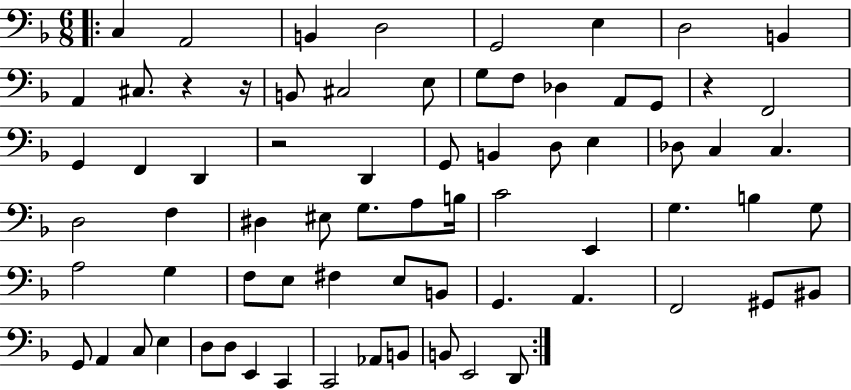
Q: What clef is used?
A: bass